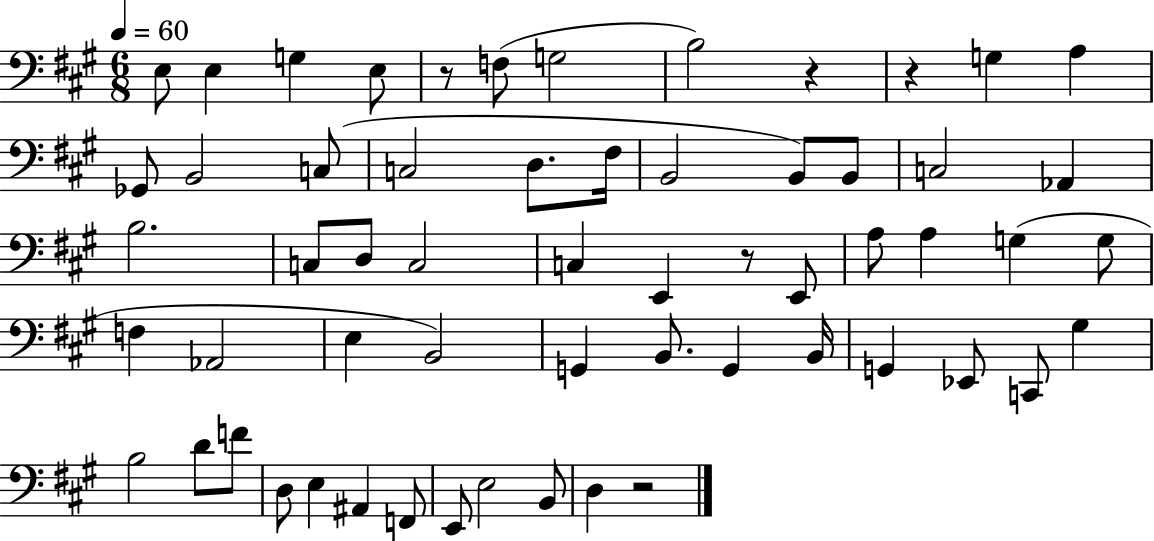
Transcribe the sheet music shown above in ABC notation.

X:1
T:
M:6/8
L:1/8
Q:1/4=60
K:A clef=bass
E, E,2 =G,2 E, | z (=F, =G,4 | B,4) z2 | z2 =G,2 A,2 |
_G,, B,,4 (=C, | =C,4 D,3/2 F,/2 | B,,4 B,,) B,, | =C,4 _A,,2 |
B,6 | =C, D, =C,4 | =C,2 E,,2 z E,, | A, A,2 (=G,2 =G, |
=F,2 _A,,4 | E,2 B,,4) | =G,,2 B,,3/2 =G,,2 B,,/2 | =G,,2 _E,, =C,, ^G,2 |
B,4 D =F | D, E,2 ^A,,2 =F,, | E,, E,4 B,, | D,2 z4 |]